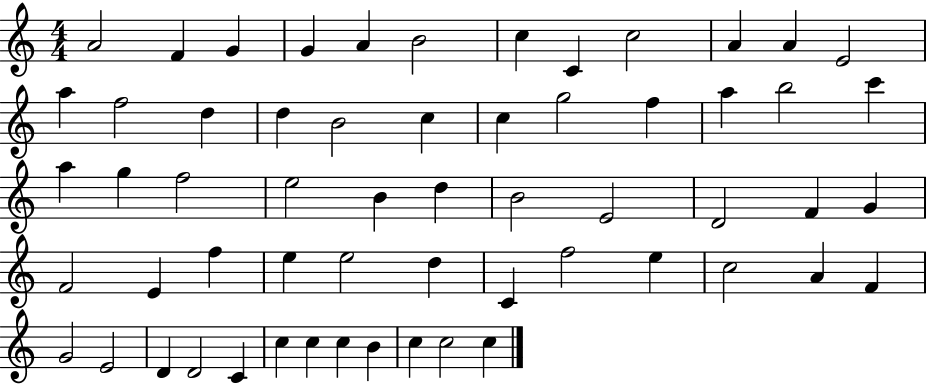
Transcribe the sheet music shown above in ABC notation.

X:1
T:
M:4/4
L:1/8
K:C
A4 F2 G2 | G2 A2 B4 | c2 C2 c4 | A2 A2 E4 |
a2 f4 d2 | d2 B4 c2 | c2 g4 f2 | a2 b4 c'2 |
a2 g2 f4 | e4 B2 d2 | B4 E4 | D4 F2 G2 |
F4 E2 f2 | e2 e4 d2 | C2 f4 e2 | c4 A2 F2 |
G4 E4 | D2 D4 C2 | c2 c2 c2 B2 | c2 c4 c2 |]